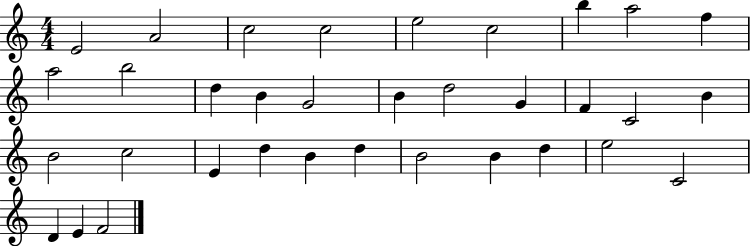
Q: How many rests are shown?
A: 0